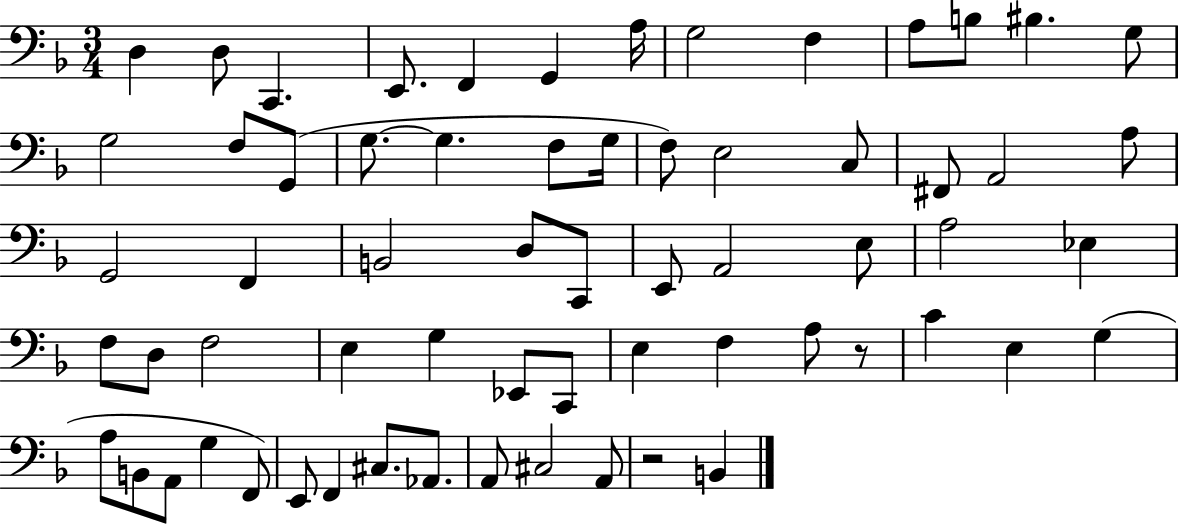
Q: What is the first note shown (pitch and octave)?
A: D3